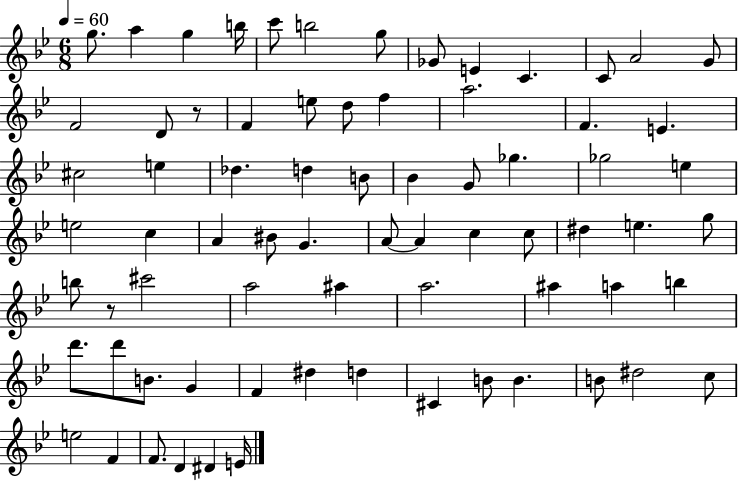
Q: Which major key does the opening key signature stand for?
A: Bb major